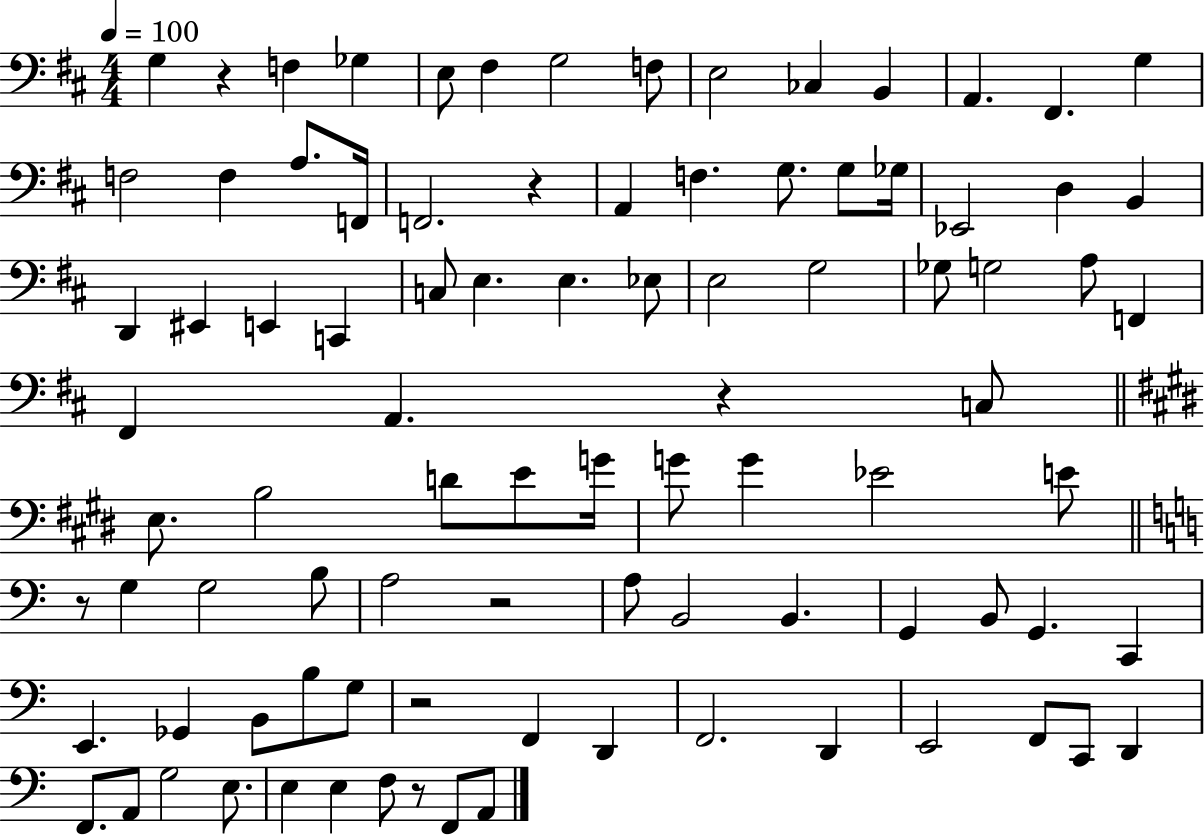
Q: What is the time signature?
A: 4/4